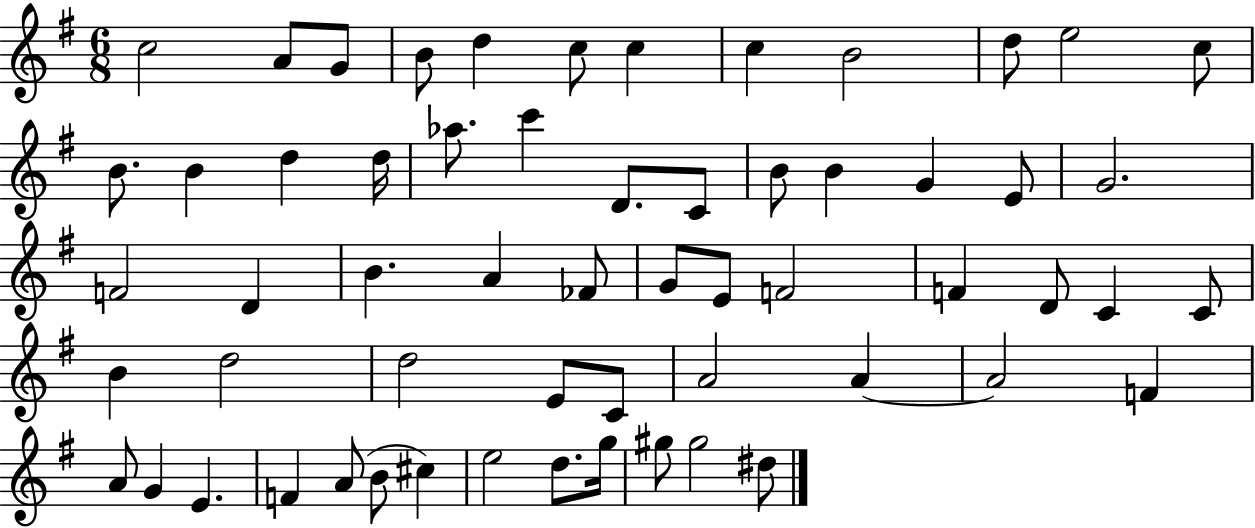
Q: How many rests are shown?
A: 0